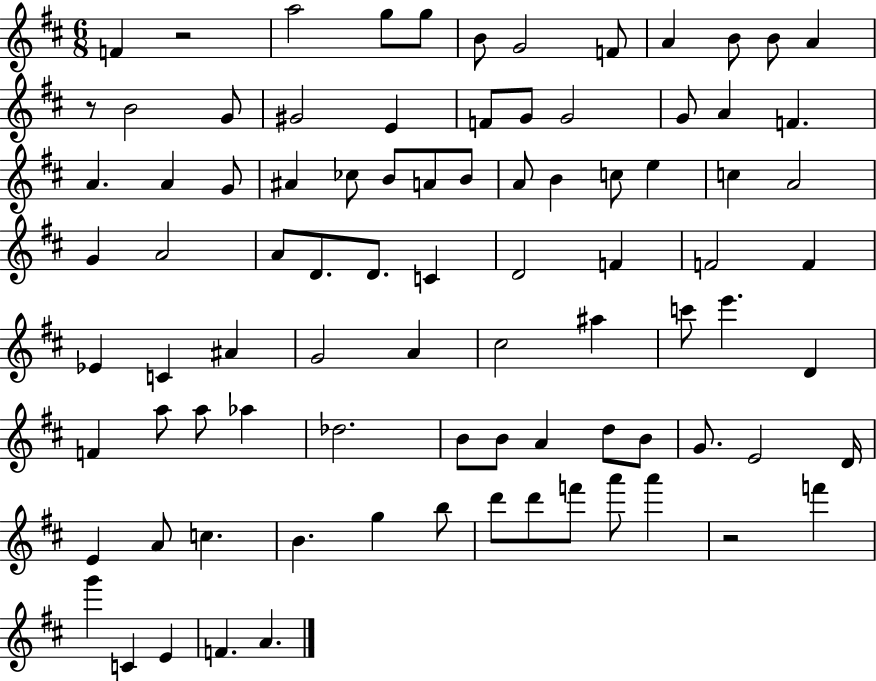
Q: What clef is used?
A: treble